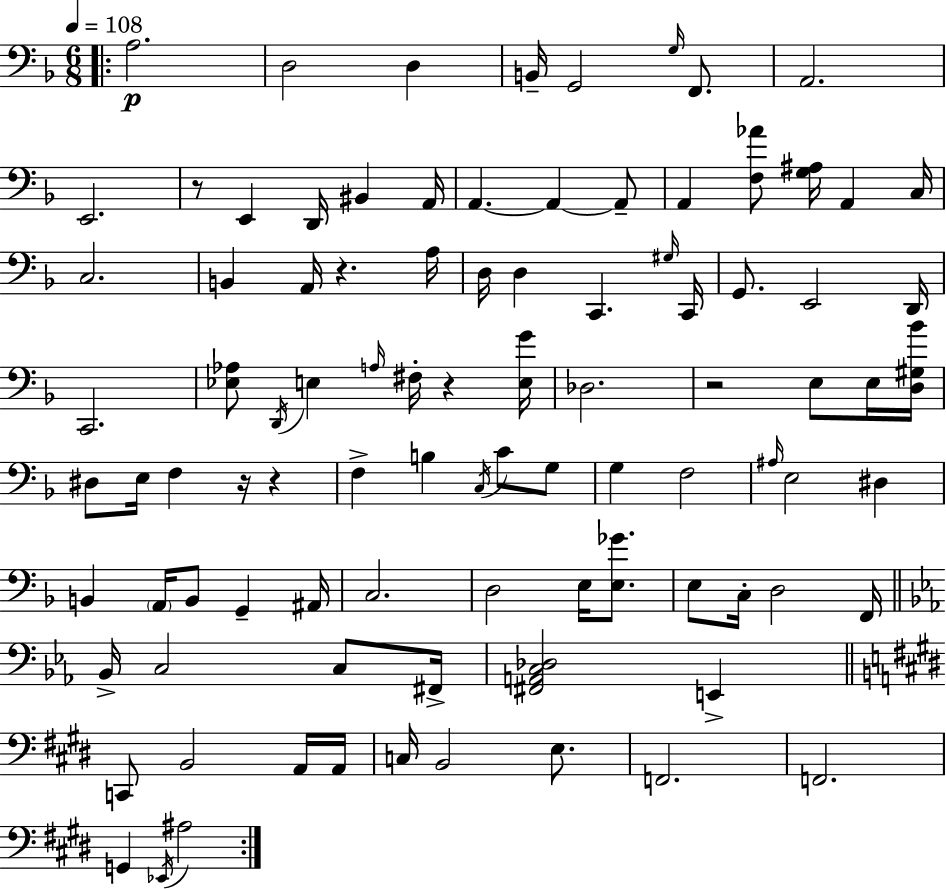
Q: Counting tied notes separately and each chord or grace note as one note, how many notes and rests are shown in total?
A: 94